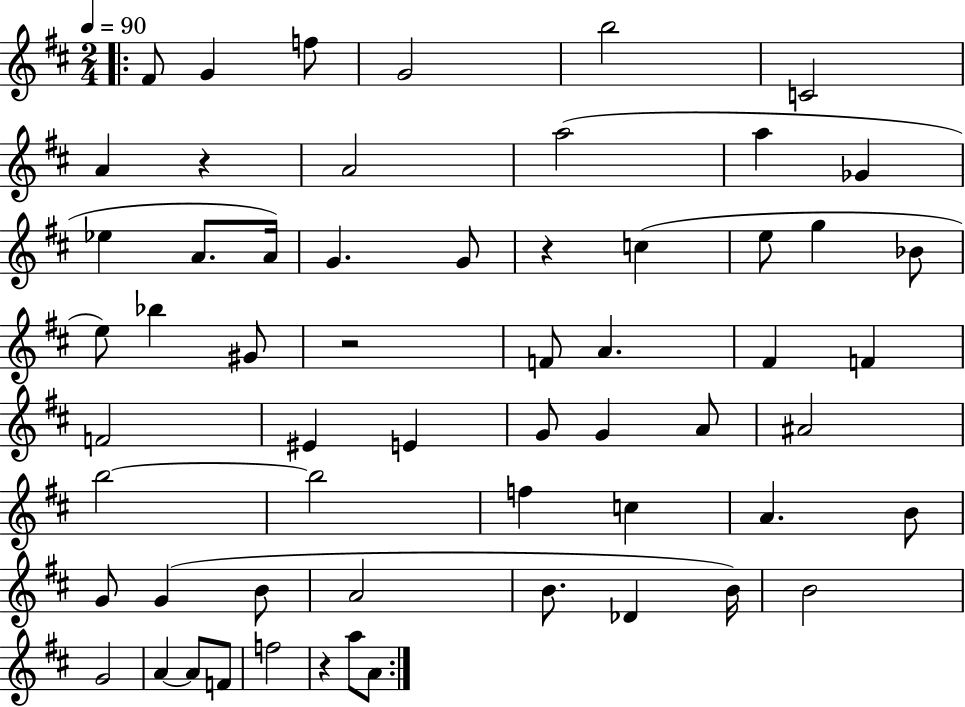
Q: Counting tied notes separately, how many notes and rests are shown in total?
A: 59